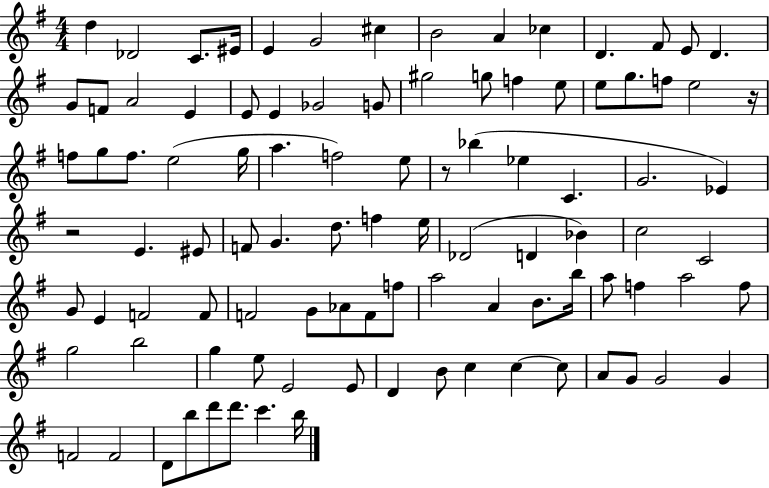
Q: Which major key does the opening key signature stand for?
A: G major